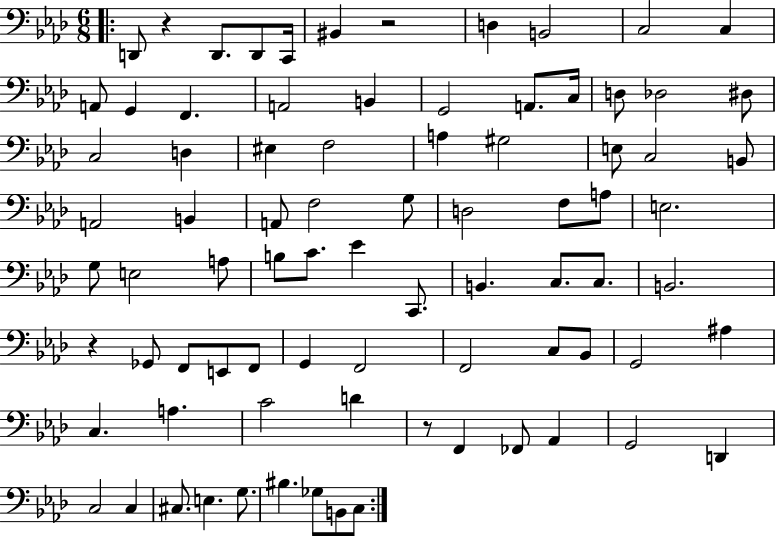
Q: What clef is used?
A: bass